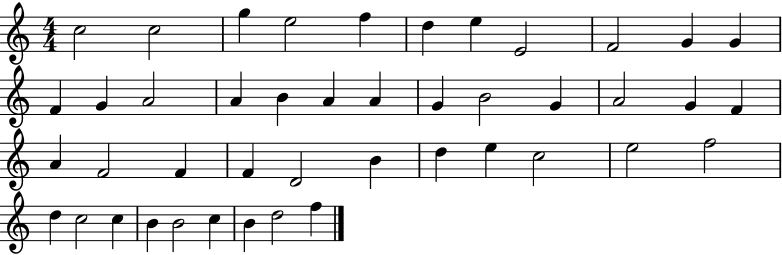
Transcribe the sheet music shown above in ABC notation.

X:1
T:
M:4/4
L:1/8
K:C
c4 c4 | g2 e4 f2 | d2 e2 E4 | F4 G2 G2 |
F2 G2 A4 | A2 B2 A2 A2 | G2 B4 G2 | A4 G2 F2 |
A2 F4 F2 | F2 D4 B2 | d2 e2 c4 | e4 f4 |
d2 c4 c2 | B2 B4 c2 | B2 d4 f2 |]